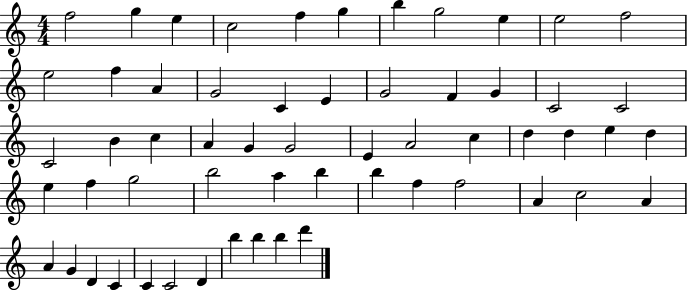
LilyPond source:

{
  \clef treble
  \numericTimeSignature
  \time 4/4
  \key c \major
  f''2 g''4 e''4 | c''2 f''4 g''4 | b''4 g''2 e''4 | e''2 f''2 | \break e''2 f''4 a'4 | g'2 c'4 e'4 | g'2 f'4 g'4 | c'2 c'2 | \break c'2 b'4 c''4 | a'4 g'4 g'2 | e'4 a'2 c''4 | d''4 d''4 e''4 d''4 | \break e''4 f''4 g''2 | b''2 a''4 b''4 | b''4 f''4 f''2 | a'4 c''2 a'4 | \break a'4 g'4 d'4 c'4 | c'4 c'2 d'4 | b''4 b''4 b''4 d'''4 | \bar "|."
}